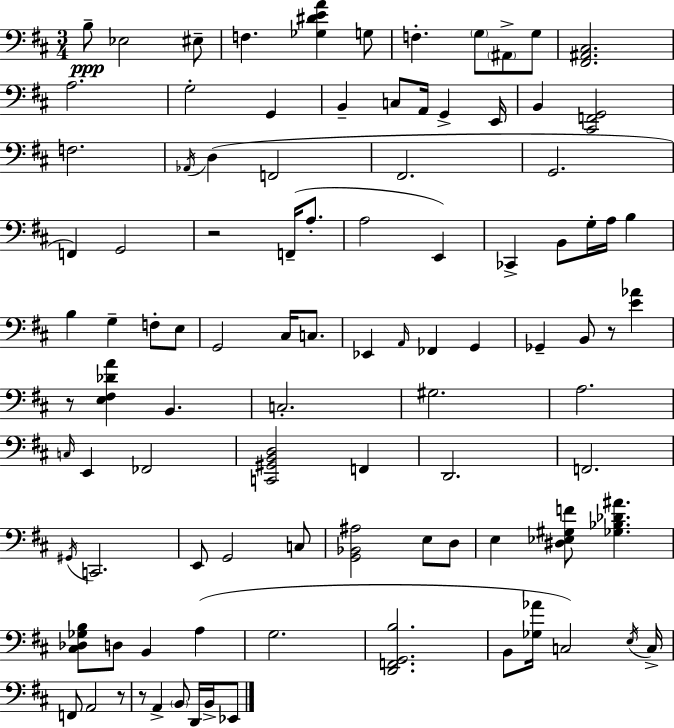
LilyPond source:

{
  \clef bass
  \numericTimeSignature
  \time 3/4
  \key d \major
  b8--\ppp ees2 eis8-- | f4. <ges dis' e' a'>4 g8 | f4.-. \parenthesize g8 \parenthesize ais,8-> g8 | <fis, ais, cis>2. | \break a2. | g2-. g,4 | b,4-- c8 a,16 g,4-> e,16 | b,4 <cis, f, g,>2 | \break f2. | \acciaccatura { aes,16 } d4( f,2 | fis,2. | g,2. | \break f,4) g,2 | r2 f,16--( a8.-. | a2 e,4) | ces,4-> b,8 g16-. a16 b4 | \break b4 g4-- f8-. e8 | g,2 cis16 c8. | ees,4 \grace { a,16 } fes,4 g,4 | ges,4-- b,8 r8 <e' aes'>4 | \break r8 <e fis des' a'>4 b,4. | c2.-. | gis2. | a2. | \break \grace { c16 } e,4 fes,2 | <c, gis, b, d>2 f,4 | d,2. | f,2. | \break \acciaccatura { gis,16 } c,2. | e,8 g,2 c8 | <g, bes, ais>2 e8 d8 | e4 <dis ees gis f'>8 <ges bes des' ais'>4. | \break <cis des ges b>8 d8 b,4 a4( | g2. | <d, f, g, b>2. | b,8 <ges aes'>16 c2) \acciaccatura { e16 } c16-> | \break f,8 a,2 r8 | r8 a,4-> \parenthesize b,8 d,16 b,16-> ees,8 | \bar "|."
}